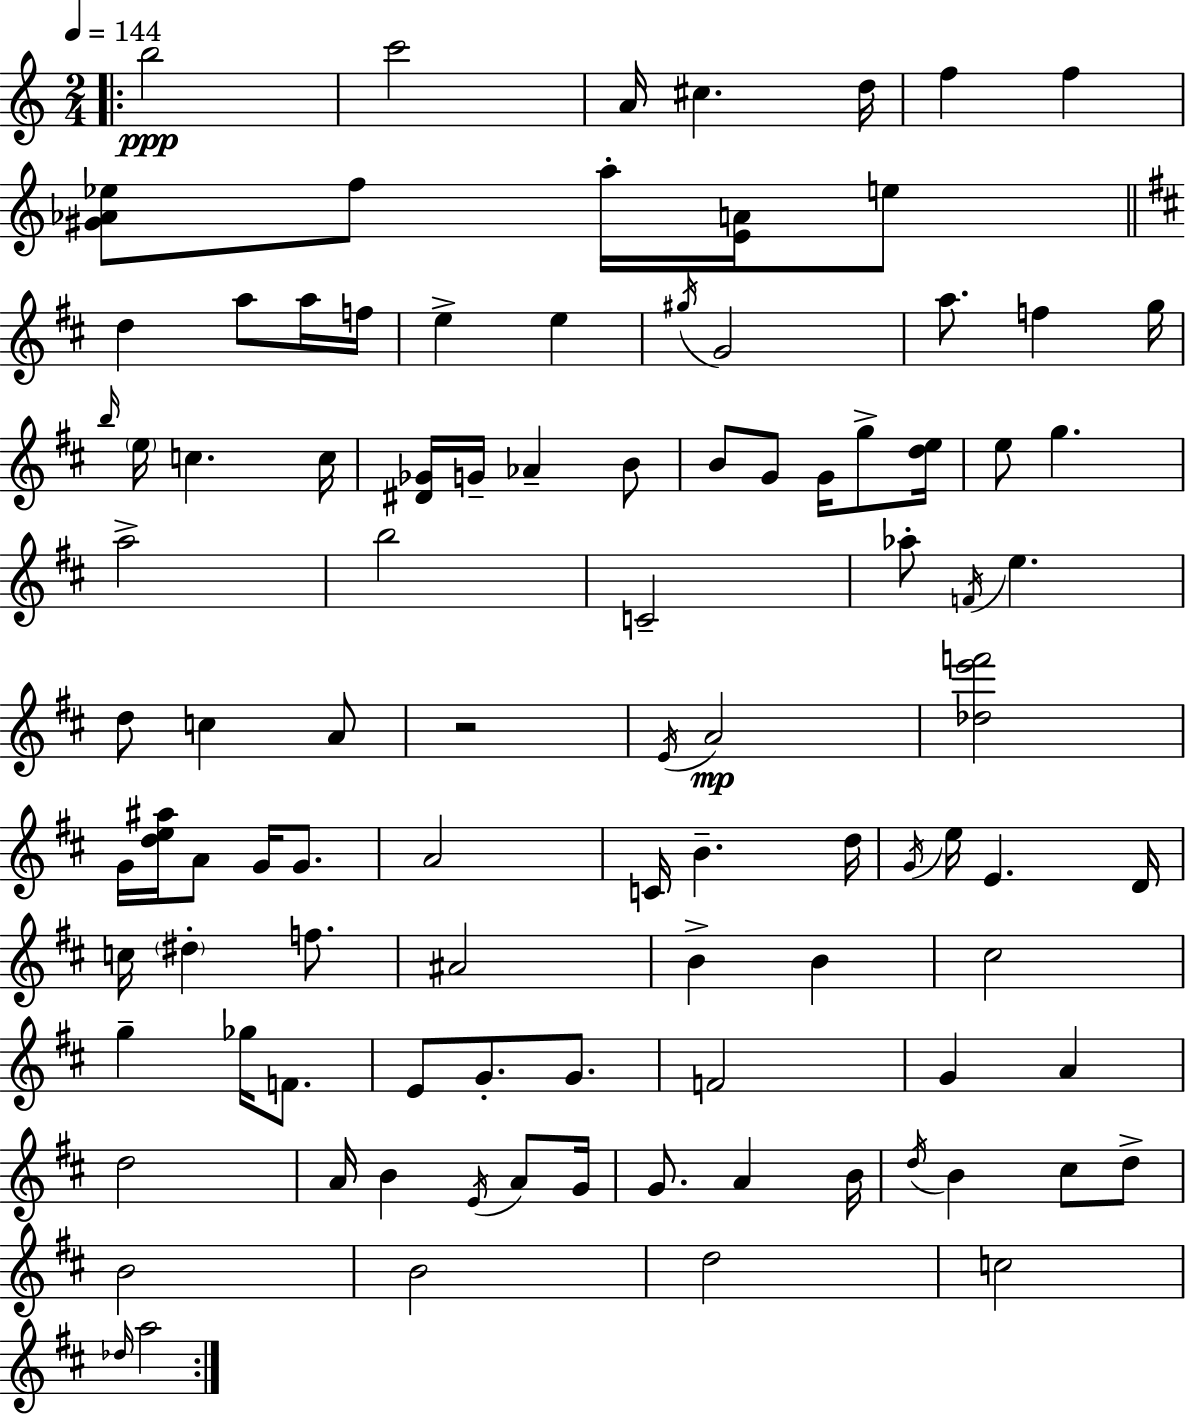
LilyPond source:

{
  \clef treble
  \numericTimeSignature
  \time 2/4
  \key a \minor
  \tempo 4 = 144
  \repeat volta 2 { \bar ".|:" b''2\ppp | c'''2 | a'16 cis''4. d''16 | f''4 f''4 | \break <gis' aes' ees''>8 f''8 a''16-. <e' a'>16 e''8 | \bar "||" \break \key b \minor d''4 a''8 a''16 f''16 | e''4-> e''4 | \acciaccatura { gis''16 } g'2 | a''8. f''4 g''16 | \break \grace { b''16 } \parenthesize e''16 c''4. c''16 | <dis' ges'>16 g'16-- aes'4-- b'8 | b'8 g'8 g'16 g''8-> <d'' e''>16 | e''8 g''4. | \break a''2-> | b''2 | c'2-- | aes''8-. \acciaccatura { f'16 } e''4. | \break d''8 c''4 a'8 | r2 | \acciaccatura { e'16 } a'2\mp | <des'' e''' f'''>2 | \break g'16 <d'' e'' ais''>16 a'8 g'16 g'8. | a'2 | c'16 b'4.-- d''16 | \acciaccatura { g'16 } e''16 e'4. d'16 | \break c''16 \parenthesize dis''4-. f''8. | ais'2 | b'4-> b'4 | cis''2 | \break g''4-- ges''16 f'8. | e'8 g'8.-. g'8. | f'2 | g'4 a'4 | \break d''2 | a'16 b'4 \acciaccatura { e'16 } a'8 g'16 | g'8. a'4 b'16 | \acciaccatura { d''16 } b'4 cis''8 d''8-> | \break b'2 | b'2 | d''2 | c''2 | \break \grace { des''16 } a''2 | }
}